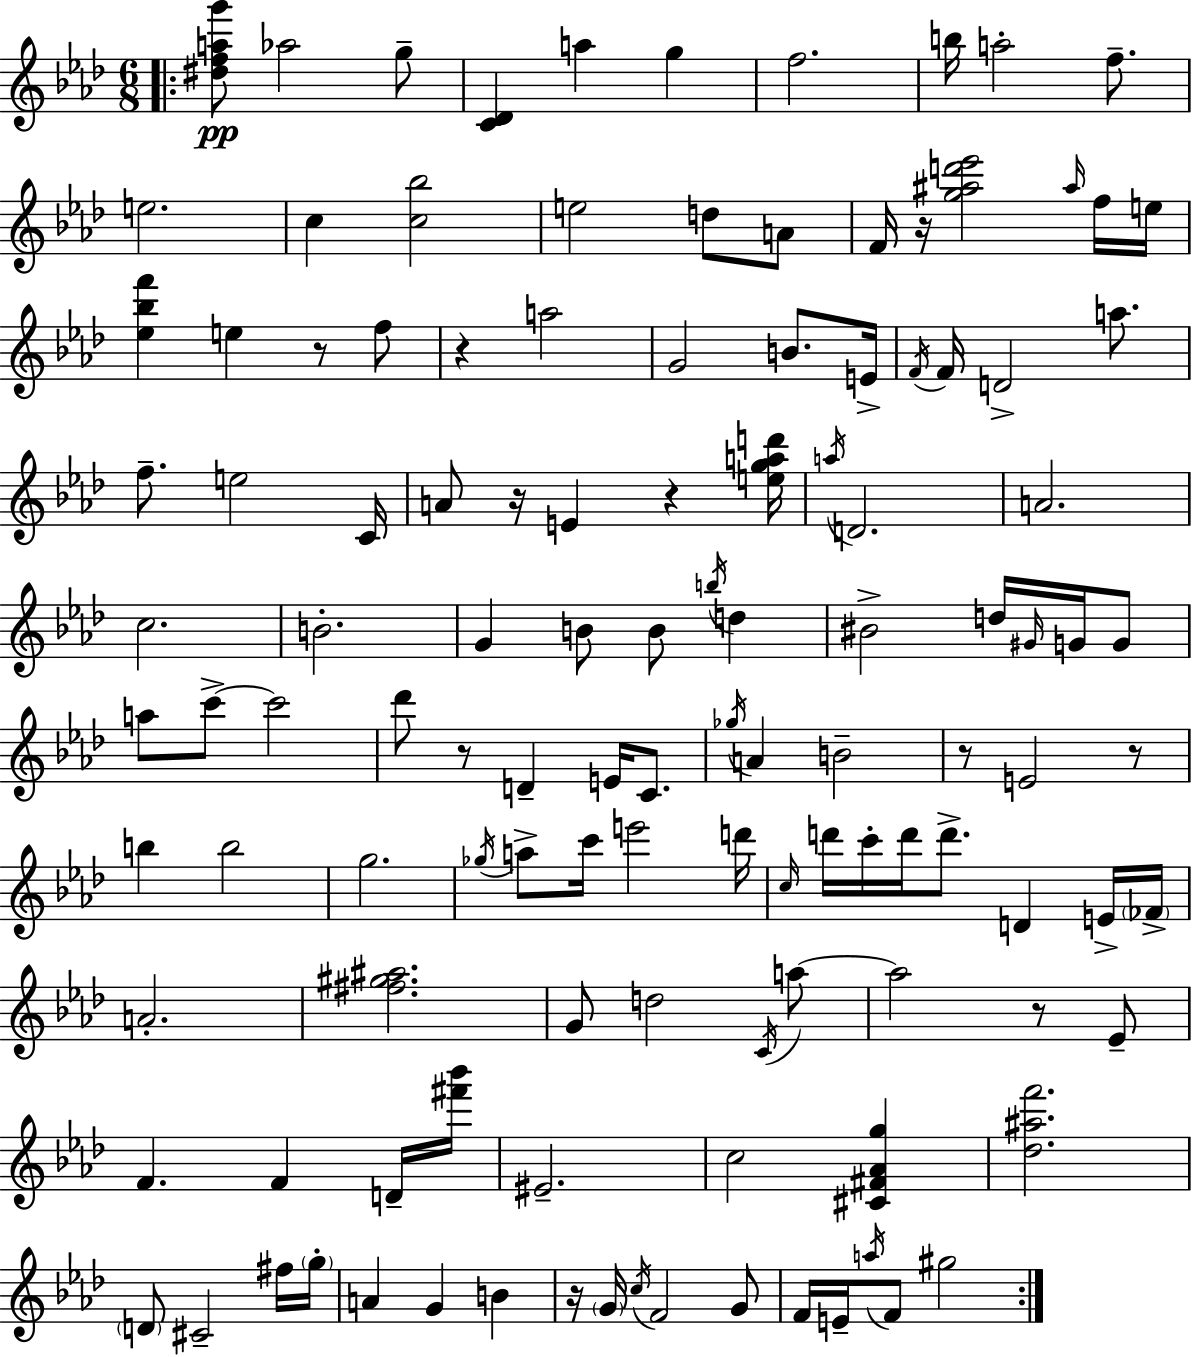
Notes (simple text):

[D#5,F5,A5,G6]/e Ab5/h G5/e [C4,Db4]/q A5/q G5/q F5/h. B5/s A5/h F5/e. E5/h. C5/q [C5,Bb5]/h E5/h D5/e A4/e F4/s R/s [G5,A#5,D6,Eb6]/h {A#5/s} F5/s E5/s [Eb5,Bb5,F6]/q E5/q R/e F5/e R/q A5/h G4/h B4/e. E4/s {F4/s} F4/s D4/h A5/e. F5/e. E5/h C4/s A4/e R/s E4/q R/q [E5,G5,A5,D6]/s {A5/s} D4/h. A4/h. C5/h. B4/h. G4/q B4/e B4/e {B5/s} D5/q B#4/h D5/s {G#4/s} G4/s G4/e A5/e C6/e C6/h Db6/e R/e D4/q E4/s C4/e. {Gb5/s} A4/q B4/h R/e E4/h R/e B5/q B5/h G5/h. {Gb5/s} A5/e C6/s E6/h D6/s {C5/s} D6/s C6/s D6/s D6/e. D4/q E4/s Fb4/s A4/h. [F#5,G#5,A#5]/h. G4/e D5/h {C4/s} A5/e A5/h R/e Eb4/e F4/q. F4/q D4/s [F#6,Bb6]/s E#4/h. C5/h [C#4,F#4,Ab4,G5]/q [Db5,A#5,F6]/h. D4/e C#4/h F#5/s G5/s A4/q G4/q B4/q R/s G4/s {C5/s} F4/h G4/e F4/s E4/s {A5/s} F4/e G#5/h